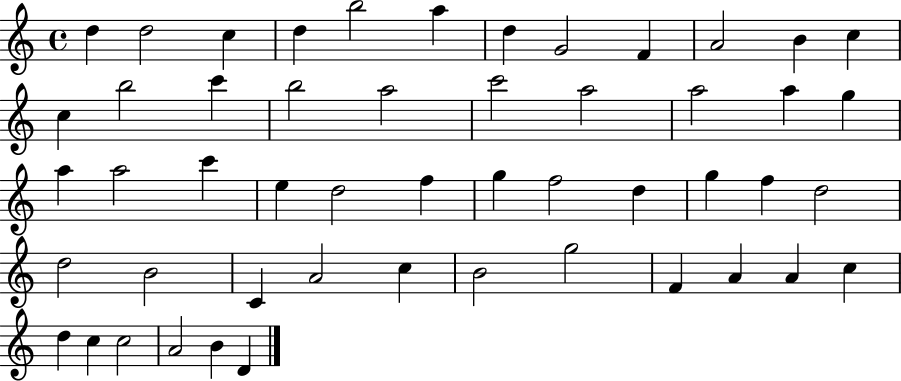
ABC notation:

X:1
T:
M:C
L:1/8
K:C
d2 d4 c2 | d2 b4 a2 | d2 G4 F2 | A4 B2 c2 |
c2 b4 c'2 | b4 a4 | c'4 a4 | a4 a2 g2 |
a2 a4 c'2 | e2 d4 f2 | g2 f4 d2 | g2 f2 d4 |
d4 B4 | C2 A4 c2 | B4 g4 | F2 A2 A2 c2 |
d2 c2 c4 | A4 B2 D2 |]